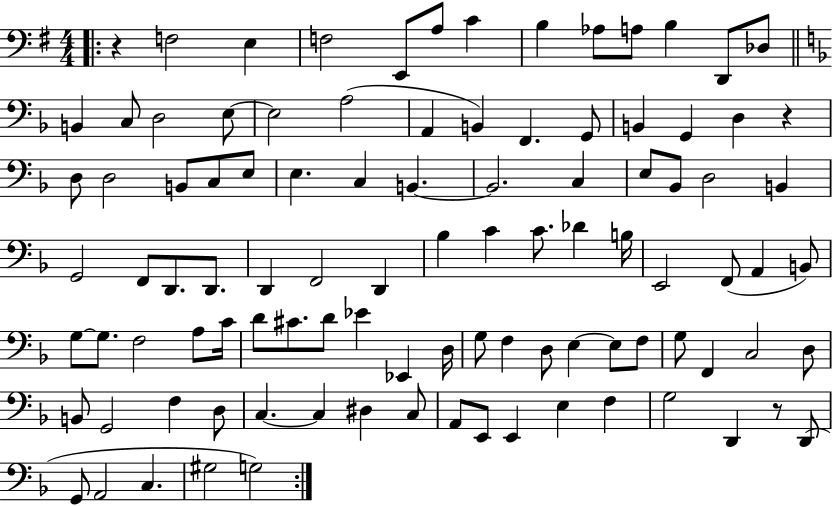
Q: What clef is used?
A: bass